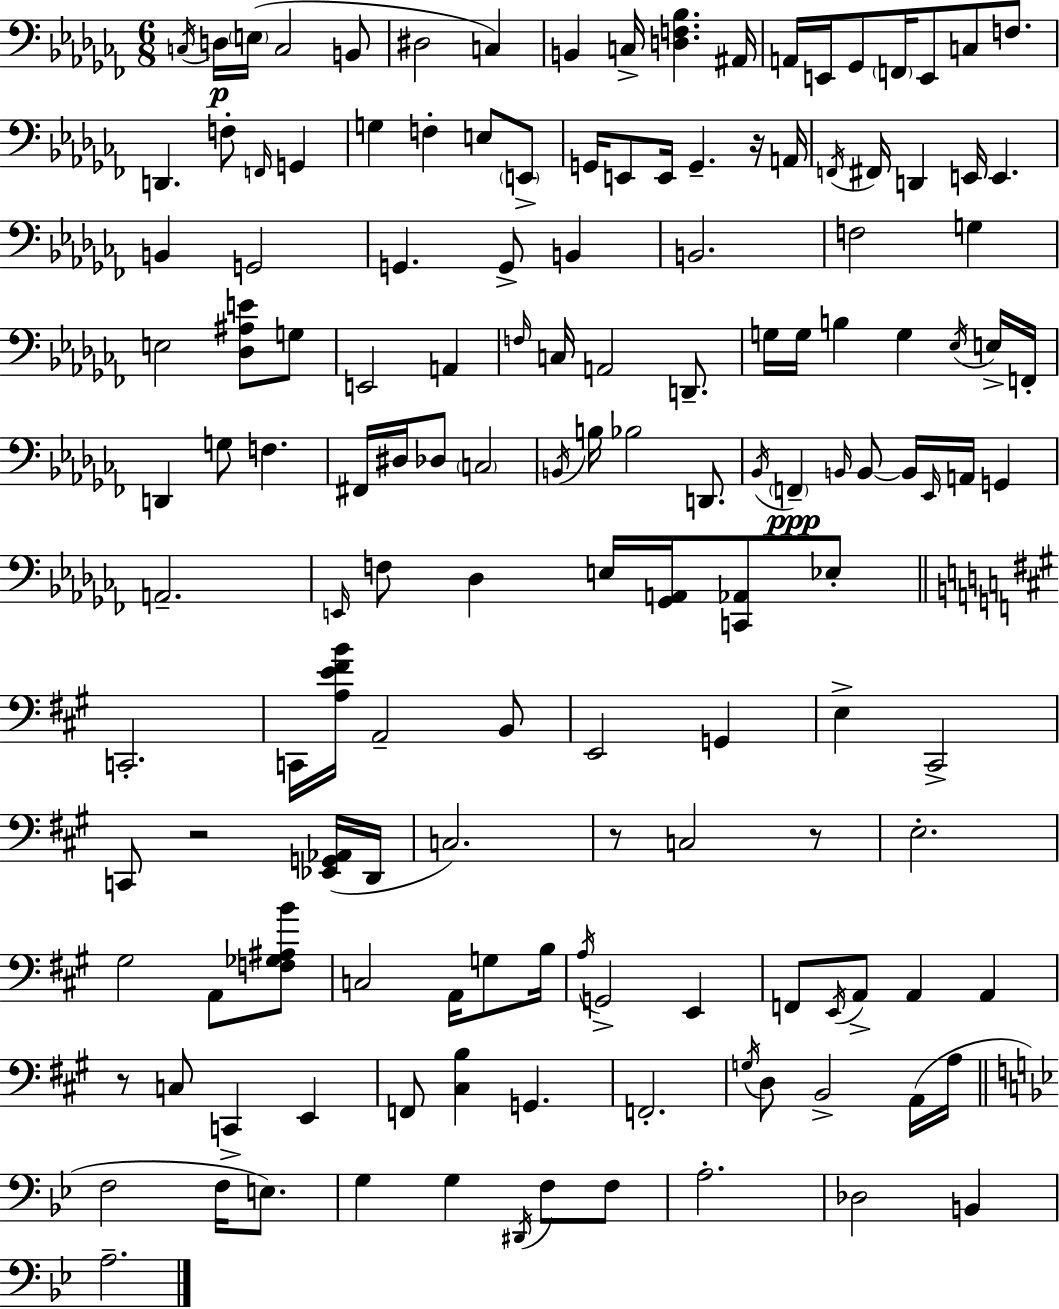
X:1
T:
M:6/8
L:1/8
K:Abm clef=bass
{/=C,/2} !p!=D,/2 (=E,/2 =C,4 =B,, | ^D,4 =C,2) | =B,,2 !accent!=C,/2 [=D,=F,_B,]3 ^A,,/2 | =A,,/2 =E,,/2 G,, =F,,/2 =E,, =C, =F,3/2 |
=D,,3 .=F, {=F,,/2} =G,,2 | =G,2 .=F,2 =E, !accent!=E,, | =G,,/2 =E,, =E,,/2 !tenuto!=G,,3 z/2 =A,,/2 | {/=F,,/2} ^F,,/2 =D,,2 =E,,/2 =E,,3 |
=B,,2 =G,,4 | =G,,3 !accent!=G,, =B,,2 | =B,,6 | =F,4 =G,2 |
=E,4 [D,^A,=E] =G, | =E,,4 =A,,2 | {=F,/2} =C,/2 =A,,4 !tenuto!=D,,3/2 | =G,/2 =G,/2 =B,2 =G,2 {/E,/2} !accent!=E,/2 .=F,,/2 |
=D,,2 =G, =F,3 | ^F,,/2 ^D,/2 _D, =C,4 | {/=B,,/2} =B,/2 _B,4 =D,,3/2 | {/B,,/2} !ppp!!tenuto!=F,,2 {=B,,/2} =B,,- =B,,/2 {E,,/2} =A,,/2 =G,,2 |
!tenuto!=A,,6 | {=E,,/2} =F, D,2 =E,/2 [G,,=A,,]/2 [=C,,_A,,] ._E, ||
K:A clef=bass
.=C,,6 | =C,,/2 [A,EFB]/2 !tenuto!A,,4 B,, | E,,4 =G,,2 | !accent!E,2 !accent!C,,4 |
=C,, z4 ([_E,,=G,,_A,,]/2 D,,/2 | =C,6) | z =C,4 z | .E,6 |
G,4 A,, [=F,_G,^A,B] | =C,4 A,,/2 =G, B,/2 | {/A,/2} !accent!=G,,4 E,,2 | =F,, {/E,,/2} !accent!A,, A,,2 A,,2 |
z =C, !accent!=C,,2 E,,2 | =F,, [C,B,]2 =G,,3 | .=F,,6 | {/=G,/2} D, !accent!B,,4 (A,,/2 A,/2 ||
K:Bb clef=bass
F,4 F,/2 =E,3/2) | G,2 G,2 {/^D,,/2} F, F, | .A,6 | _D,4 =B,,2 |
!tenuto!A,6 |]